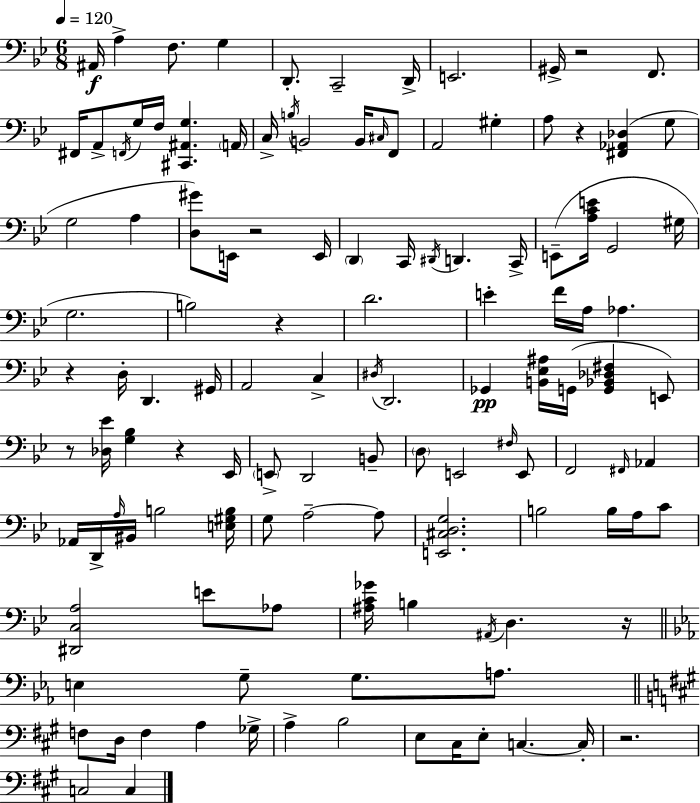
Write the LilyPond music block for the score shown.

{
  \clef bass
  \numericTimeSignature
  \time 6/8
  \key bes \major
  \tempo 4 = 120
  ais,16\f a4-> f8. g4 | d,8.-. c,2-- d,16-> | e,2. | gis,16-> r2 f,8. | \break fis,16 a,8-> \acciaccatura { f,16 } g16 f16 <cis, ais, g>4. \parenthesize a,16 | c16-> \acciaccatura { b16 } b,2 b,16 \grace { cis16 } f,8 | a,2 gis4-. | a8 r4 <fis, aes, des>4( g8 | \break g2 a4 | <d gis'>8) e,16 r2 e,16 | \parenthesize d,4 c,16 \acciaccatura { dis,16 } d,4. c,16-> | e,8--( <a c' e'>16 g,2 gis16 | \break g2. | b2) r4 | d'2. | e'4-. f'16 a16 aes4. | \break r4 d16-. d,4. gis,16 | a,2 c4-> | \acciaccatura { dis16 } d,2. | ges,4\pp <b, ees ais>16 g,16( <g, bes, des fis>4 e,8) | \break r8 <des ees'>16 <g bes>4 r4 ees,16 | \parenthesize e,8-> d,2 b,8-- | \parenthesize d8 e,2 \grace { fis16 } e,8 | f,2 \grace { fis,16 } aes,4 | \break aes,16 d,16-> \grace { a16 } bis,16 b2 <e gis b>16 | g8 a2--~ a8 | <e, cis d g>2. | b2 b16 a16 c'8 | \break <dis, c a>2 e'8 aes8 | <ais c' ges'>16 b4 \acciaccatura { ais,16 } d4. r16 | \bar "||" \break \key ees \major e4 g8-- g8. a8. | \bar "||" \break \key a \major f8 d16 f4 a4 ges16-> | a4-> b2 | e8 cis16 e8-. c4.~ c16-. | r2. | \break c2 c4 | \bar "|."
}